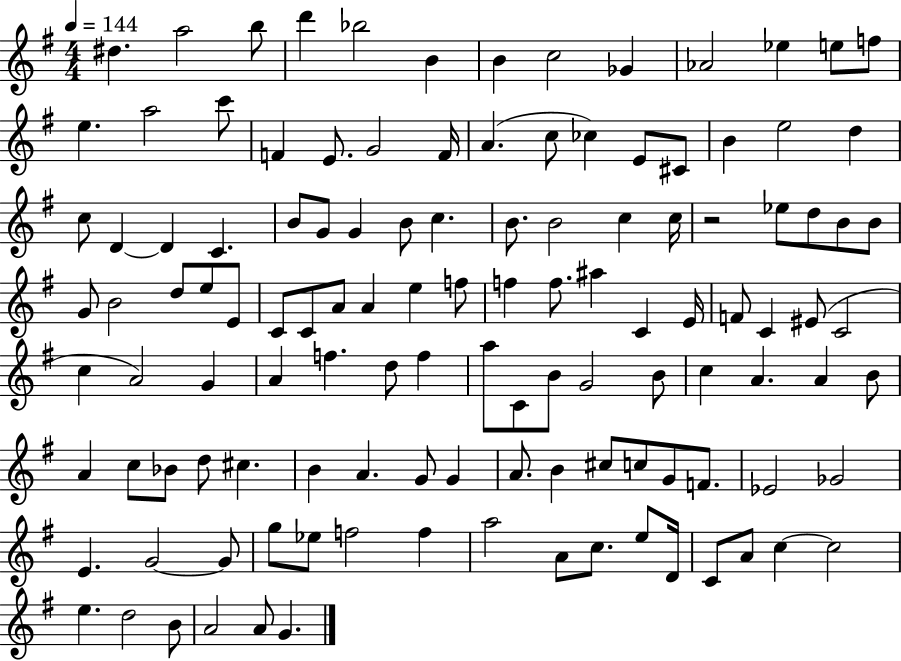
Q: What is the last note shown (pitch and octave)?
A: G4